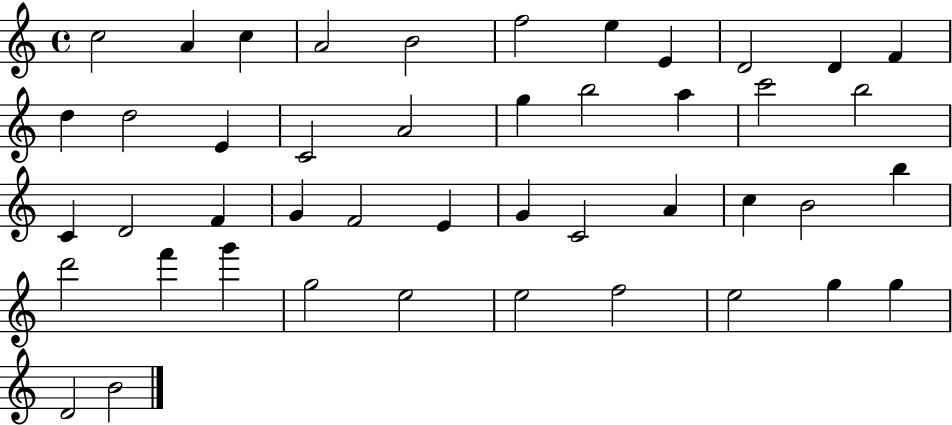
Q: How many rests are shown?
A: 0